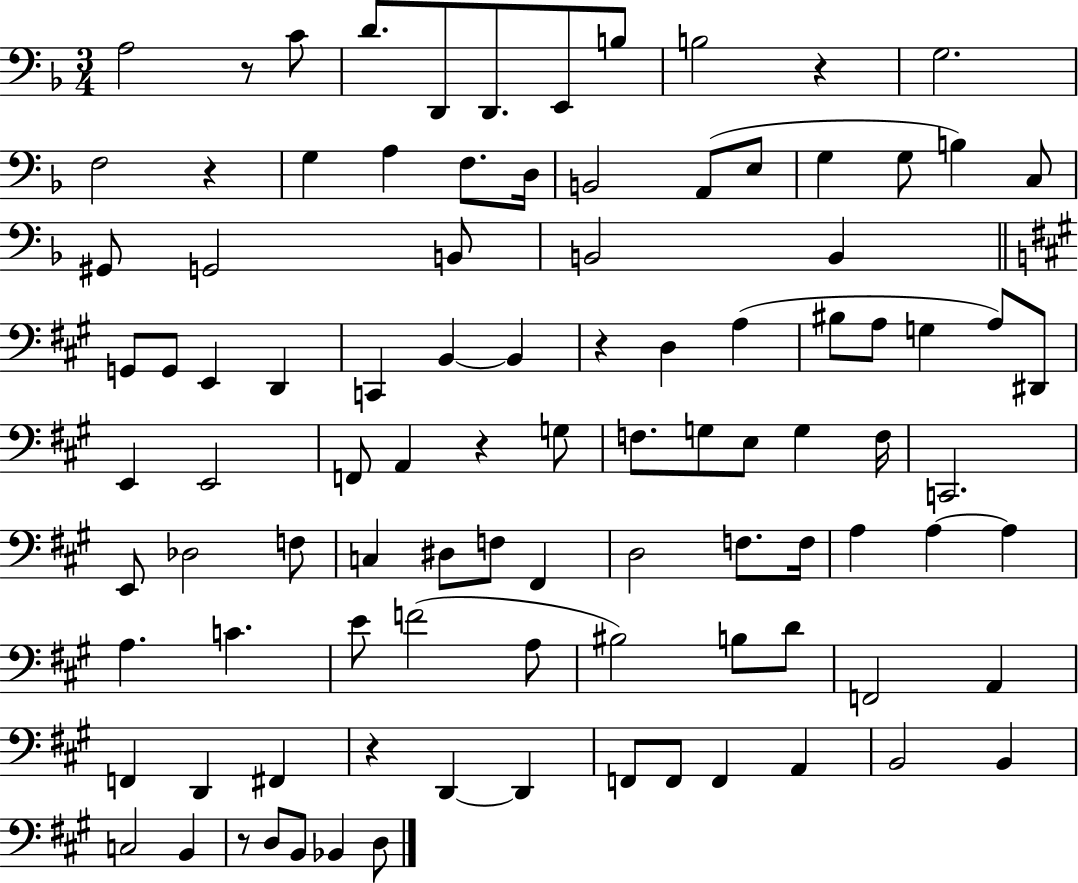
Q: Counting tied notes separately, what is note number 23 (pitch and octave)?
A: G2